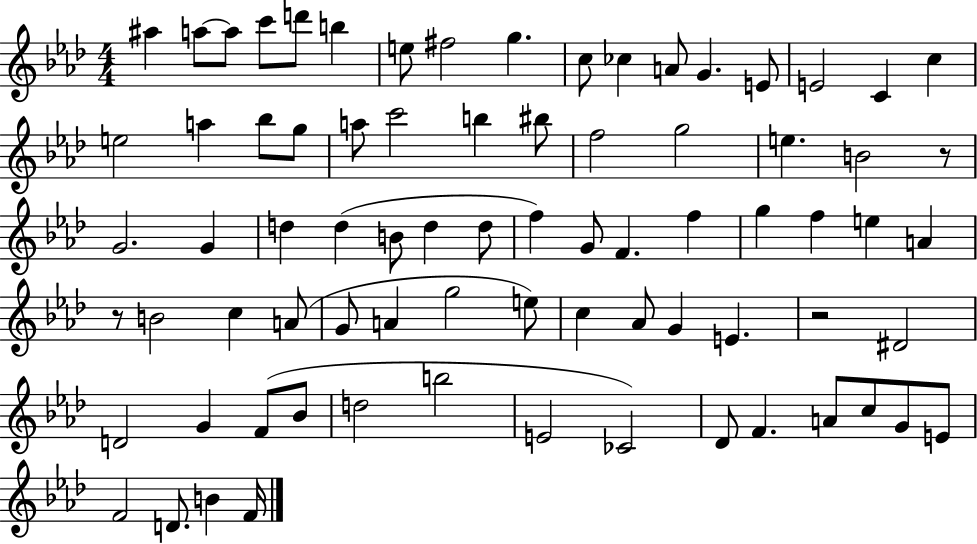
X:1
T:
M:4/4
L:1/8
K:Ab
^a2 =a- =a c' =d' =b2 | =e ^f4 g3 | c _c2 =A G3 =E | =E4 C2 c2 |
=e4 =a2 b g | =a c'4 =b2 ^b | f4 g4 | =e3 =B4 z |
G6 G2 | =d2 (=d2 =B =d2 =d | f2) G F3 f2 | g2 f2 =e2 =A2 |
z =B4 c2 (=A | G =A2 g4 =e) | c2 A G2 =E3 | z4 ^D4 |
=D4 G2 (F B | =d4 =b4 | =E4 _C4) | D F3 =A c G =E |
F4 =D3/2 =B2 F/2 |]